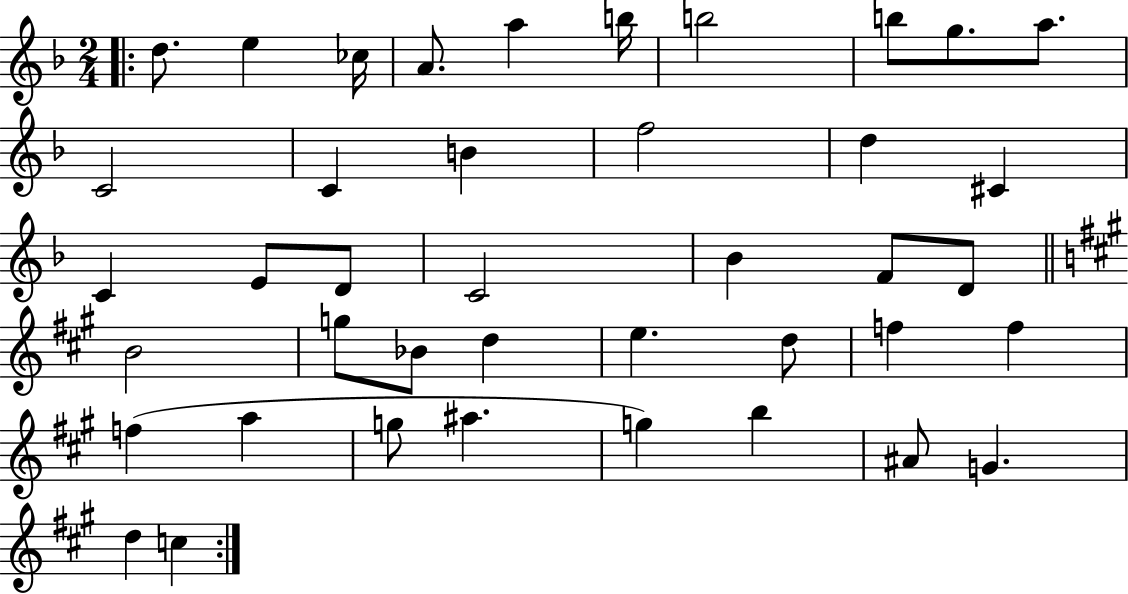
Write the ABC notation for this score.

X:1
T:
M:2/4
L:1/8
K:F
|: d3/2 e2 _c/2 | A3/2 a2 =b/2 | =b4 | =b g3/2 a3/2 |
C4 | C2 =B2 | f4 | d2 ^C2 |
C2 E D | C4 | B2 F D ||
K:A
B4 | =g _B d2 | e3 d | =f2 =f2 |
(=f2 a2 | =g ^a3 | =g2) b2 | ^A =G3 |
d2 =c2 :|